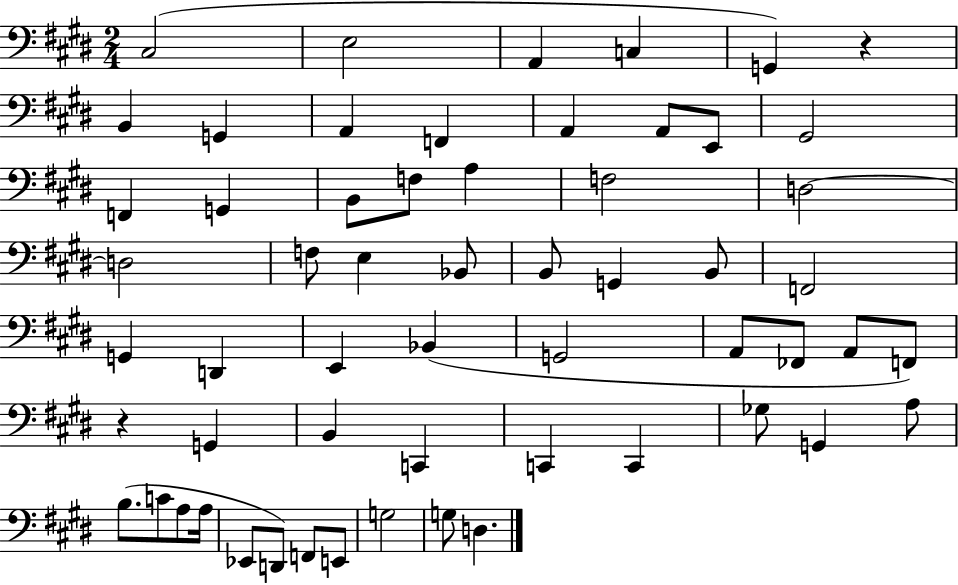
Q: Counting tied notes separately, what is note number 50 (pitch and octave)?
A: Eb2